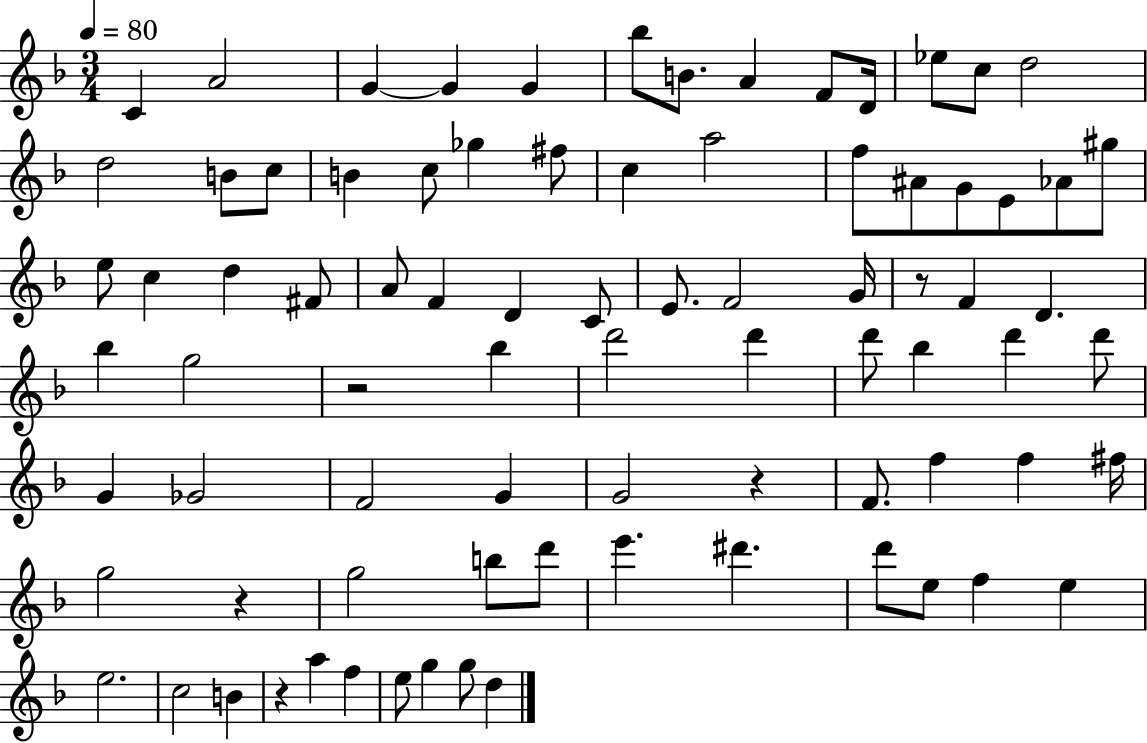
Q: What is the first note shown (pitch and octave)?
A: C4